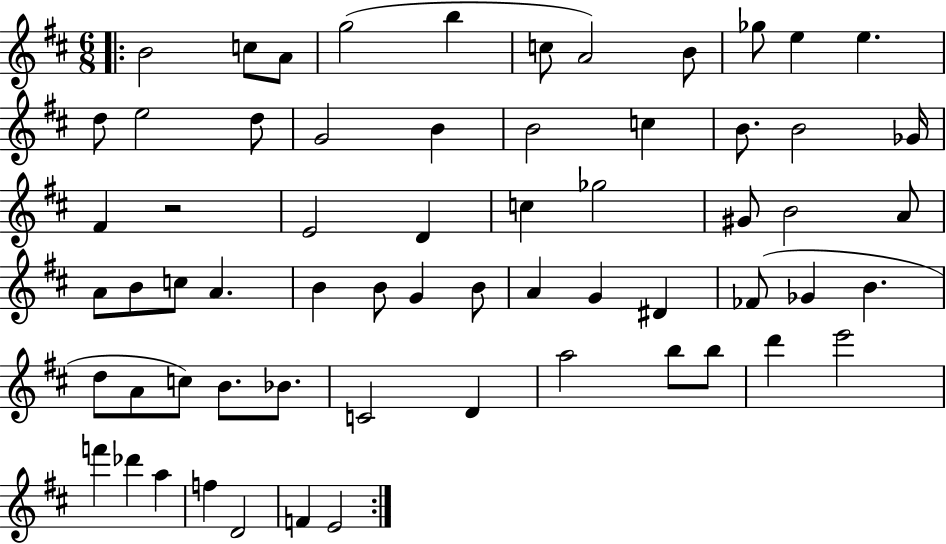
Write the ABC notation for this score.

X:1
T:
M:6/8
L:1/8
K:D
|: B4 =c A | (g4 b2 | =c A4) B | _g e2 e3 |
d e4 d | G4 B2 | B4 =c2 | B3/2 B4 _G/2 |
F2 z4 | E4 D2 | =c2 _g4 | ^G B4 A |
A B =c A3 | B2 B G2 B | A2 G2 ^D2 | (_F _G2 B3 |
d A =c) B3/2 _B3/2 | =C4 D2 | a4 b b | d'2 e'4 |
=f'2 _d'2 a2 | =f2 D4 | =F2 E4 :|